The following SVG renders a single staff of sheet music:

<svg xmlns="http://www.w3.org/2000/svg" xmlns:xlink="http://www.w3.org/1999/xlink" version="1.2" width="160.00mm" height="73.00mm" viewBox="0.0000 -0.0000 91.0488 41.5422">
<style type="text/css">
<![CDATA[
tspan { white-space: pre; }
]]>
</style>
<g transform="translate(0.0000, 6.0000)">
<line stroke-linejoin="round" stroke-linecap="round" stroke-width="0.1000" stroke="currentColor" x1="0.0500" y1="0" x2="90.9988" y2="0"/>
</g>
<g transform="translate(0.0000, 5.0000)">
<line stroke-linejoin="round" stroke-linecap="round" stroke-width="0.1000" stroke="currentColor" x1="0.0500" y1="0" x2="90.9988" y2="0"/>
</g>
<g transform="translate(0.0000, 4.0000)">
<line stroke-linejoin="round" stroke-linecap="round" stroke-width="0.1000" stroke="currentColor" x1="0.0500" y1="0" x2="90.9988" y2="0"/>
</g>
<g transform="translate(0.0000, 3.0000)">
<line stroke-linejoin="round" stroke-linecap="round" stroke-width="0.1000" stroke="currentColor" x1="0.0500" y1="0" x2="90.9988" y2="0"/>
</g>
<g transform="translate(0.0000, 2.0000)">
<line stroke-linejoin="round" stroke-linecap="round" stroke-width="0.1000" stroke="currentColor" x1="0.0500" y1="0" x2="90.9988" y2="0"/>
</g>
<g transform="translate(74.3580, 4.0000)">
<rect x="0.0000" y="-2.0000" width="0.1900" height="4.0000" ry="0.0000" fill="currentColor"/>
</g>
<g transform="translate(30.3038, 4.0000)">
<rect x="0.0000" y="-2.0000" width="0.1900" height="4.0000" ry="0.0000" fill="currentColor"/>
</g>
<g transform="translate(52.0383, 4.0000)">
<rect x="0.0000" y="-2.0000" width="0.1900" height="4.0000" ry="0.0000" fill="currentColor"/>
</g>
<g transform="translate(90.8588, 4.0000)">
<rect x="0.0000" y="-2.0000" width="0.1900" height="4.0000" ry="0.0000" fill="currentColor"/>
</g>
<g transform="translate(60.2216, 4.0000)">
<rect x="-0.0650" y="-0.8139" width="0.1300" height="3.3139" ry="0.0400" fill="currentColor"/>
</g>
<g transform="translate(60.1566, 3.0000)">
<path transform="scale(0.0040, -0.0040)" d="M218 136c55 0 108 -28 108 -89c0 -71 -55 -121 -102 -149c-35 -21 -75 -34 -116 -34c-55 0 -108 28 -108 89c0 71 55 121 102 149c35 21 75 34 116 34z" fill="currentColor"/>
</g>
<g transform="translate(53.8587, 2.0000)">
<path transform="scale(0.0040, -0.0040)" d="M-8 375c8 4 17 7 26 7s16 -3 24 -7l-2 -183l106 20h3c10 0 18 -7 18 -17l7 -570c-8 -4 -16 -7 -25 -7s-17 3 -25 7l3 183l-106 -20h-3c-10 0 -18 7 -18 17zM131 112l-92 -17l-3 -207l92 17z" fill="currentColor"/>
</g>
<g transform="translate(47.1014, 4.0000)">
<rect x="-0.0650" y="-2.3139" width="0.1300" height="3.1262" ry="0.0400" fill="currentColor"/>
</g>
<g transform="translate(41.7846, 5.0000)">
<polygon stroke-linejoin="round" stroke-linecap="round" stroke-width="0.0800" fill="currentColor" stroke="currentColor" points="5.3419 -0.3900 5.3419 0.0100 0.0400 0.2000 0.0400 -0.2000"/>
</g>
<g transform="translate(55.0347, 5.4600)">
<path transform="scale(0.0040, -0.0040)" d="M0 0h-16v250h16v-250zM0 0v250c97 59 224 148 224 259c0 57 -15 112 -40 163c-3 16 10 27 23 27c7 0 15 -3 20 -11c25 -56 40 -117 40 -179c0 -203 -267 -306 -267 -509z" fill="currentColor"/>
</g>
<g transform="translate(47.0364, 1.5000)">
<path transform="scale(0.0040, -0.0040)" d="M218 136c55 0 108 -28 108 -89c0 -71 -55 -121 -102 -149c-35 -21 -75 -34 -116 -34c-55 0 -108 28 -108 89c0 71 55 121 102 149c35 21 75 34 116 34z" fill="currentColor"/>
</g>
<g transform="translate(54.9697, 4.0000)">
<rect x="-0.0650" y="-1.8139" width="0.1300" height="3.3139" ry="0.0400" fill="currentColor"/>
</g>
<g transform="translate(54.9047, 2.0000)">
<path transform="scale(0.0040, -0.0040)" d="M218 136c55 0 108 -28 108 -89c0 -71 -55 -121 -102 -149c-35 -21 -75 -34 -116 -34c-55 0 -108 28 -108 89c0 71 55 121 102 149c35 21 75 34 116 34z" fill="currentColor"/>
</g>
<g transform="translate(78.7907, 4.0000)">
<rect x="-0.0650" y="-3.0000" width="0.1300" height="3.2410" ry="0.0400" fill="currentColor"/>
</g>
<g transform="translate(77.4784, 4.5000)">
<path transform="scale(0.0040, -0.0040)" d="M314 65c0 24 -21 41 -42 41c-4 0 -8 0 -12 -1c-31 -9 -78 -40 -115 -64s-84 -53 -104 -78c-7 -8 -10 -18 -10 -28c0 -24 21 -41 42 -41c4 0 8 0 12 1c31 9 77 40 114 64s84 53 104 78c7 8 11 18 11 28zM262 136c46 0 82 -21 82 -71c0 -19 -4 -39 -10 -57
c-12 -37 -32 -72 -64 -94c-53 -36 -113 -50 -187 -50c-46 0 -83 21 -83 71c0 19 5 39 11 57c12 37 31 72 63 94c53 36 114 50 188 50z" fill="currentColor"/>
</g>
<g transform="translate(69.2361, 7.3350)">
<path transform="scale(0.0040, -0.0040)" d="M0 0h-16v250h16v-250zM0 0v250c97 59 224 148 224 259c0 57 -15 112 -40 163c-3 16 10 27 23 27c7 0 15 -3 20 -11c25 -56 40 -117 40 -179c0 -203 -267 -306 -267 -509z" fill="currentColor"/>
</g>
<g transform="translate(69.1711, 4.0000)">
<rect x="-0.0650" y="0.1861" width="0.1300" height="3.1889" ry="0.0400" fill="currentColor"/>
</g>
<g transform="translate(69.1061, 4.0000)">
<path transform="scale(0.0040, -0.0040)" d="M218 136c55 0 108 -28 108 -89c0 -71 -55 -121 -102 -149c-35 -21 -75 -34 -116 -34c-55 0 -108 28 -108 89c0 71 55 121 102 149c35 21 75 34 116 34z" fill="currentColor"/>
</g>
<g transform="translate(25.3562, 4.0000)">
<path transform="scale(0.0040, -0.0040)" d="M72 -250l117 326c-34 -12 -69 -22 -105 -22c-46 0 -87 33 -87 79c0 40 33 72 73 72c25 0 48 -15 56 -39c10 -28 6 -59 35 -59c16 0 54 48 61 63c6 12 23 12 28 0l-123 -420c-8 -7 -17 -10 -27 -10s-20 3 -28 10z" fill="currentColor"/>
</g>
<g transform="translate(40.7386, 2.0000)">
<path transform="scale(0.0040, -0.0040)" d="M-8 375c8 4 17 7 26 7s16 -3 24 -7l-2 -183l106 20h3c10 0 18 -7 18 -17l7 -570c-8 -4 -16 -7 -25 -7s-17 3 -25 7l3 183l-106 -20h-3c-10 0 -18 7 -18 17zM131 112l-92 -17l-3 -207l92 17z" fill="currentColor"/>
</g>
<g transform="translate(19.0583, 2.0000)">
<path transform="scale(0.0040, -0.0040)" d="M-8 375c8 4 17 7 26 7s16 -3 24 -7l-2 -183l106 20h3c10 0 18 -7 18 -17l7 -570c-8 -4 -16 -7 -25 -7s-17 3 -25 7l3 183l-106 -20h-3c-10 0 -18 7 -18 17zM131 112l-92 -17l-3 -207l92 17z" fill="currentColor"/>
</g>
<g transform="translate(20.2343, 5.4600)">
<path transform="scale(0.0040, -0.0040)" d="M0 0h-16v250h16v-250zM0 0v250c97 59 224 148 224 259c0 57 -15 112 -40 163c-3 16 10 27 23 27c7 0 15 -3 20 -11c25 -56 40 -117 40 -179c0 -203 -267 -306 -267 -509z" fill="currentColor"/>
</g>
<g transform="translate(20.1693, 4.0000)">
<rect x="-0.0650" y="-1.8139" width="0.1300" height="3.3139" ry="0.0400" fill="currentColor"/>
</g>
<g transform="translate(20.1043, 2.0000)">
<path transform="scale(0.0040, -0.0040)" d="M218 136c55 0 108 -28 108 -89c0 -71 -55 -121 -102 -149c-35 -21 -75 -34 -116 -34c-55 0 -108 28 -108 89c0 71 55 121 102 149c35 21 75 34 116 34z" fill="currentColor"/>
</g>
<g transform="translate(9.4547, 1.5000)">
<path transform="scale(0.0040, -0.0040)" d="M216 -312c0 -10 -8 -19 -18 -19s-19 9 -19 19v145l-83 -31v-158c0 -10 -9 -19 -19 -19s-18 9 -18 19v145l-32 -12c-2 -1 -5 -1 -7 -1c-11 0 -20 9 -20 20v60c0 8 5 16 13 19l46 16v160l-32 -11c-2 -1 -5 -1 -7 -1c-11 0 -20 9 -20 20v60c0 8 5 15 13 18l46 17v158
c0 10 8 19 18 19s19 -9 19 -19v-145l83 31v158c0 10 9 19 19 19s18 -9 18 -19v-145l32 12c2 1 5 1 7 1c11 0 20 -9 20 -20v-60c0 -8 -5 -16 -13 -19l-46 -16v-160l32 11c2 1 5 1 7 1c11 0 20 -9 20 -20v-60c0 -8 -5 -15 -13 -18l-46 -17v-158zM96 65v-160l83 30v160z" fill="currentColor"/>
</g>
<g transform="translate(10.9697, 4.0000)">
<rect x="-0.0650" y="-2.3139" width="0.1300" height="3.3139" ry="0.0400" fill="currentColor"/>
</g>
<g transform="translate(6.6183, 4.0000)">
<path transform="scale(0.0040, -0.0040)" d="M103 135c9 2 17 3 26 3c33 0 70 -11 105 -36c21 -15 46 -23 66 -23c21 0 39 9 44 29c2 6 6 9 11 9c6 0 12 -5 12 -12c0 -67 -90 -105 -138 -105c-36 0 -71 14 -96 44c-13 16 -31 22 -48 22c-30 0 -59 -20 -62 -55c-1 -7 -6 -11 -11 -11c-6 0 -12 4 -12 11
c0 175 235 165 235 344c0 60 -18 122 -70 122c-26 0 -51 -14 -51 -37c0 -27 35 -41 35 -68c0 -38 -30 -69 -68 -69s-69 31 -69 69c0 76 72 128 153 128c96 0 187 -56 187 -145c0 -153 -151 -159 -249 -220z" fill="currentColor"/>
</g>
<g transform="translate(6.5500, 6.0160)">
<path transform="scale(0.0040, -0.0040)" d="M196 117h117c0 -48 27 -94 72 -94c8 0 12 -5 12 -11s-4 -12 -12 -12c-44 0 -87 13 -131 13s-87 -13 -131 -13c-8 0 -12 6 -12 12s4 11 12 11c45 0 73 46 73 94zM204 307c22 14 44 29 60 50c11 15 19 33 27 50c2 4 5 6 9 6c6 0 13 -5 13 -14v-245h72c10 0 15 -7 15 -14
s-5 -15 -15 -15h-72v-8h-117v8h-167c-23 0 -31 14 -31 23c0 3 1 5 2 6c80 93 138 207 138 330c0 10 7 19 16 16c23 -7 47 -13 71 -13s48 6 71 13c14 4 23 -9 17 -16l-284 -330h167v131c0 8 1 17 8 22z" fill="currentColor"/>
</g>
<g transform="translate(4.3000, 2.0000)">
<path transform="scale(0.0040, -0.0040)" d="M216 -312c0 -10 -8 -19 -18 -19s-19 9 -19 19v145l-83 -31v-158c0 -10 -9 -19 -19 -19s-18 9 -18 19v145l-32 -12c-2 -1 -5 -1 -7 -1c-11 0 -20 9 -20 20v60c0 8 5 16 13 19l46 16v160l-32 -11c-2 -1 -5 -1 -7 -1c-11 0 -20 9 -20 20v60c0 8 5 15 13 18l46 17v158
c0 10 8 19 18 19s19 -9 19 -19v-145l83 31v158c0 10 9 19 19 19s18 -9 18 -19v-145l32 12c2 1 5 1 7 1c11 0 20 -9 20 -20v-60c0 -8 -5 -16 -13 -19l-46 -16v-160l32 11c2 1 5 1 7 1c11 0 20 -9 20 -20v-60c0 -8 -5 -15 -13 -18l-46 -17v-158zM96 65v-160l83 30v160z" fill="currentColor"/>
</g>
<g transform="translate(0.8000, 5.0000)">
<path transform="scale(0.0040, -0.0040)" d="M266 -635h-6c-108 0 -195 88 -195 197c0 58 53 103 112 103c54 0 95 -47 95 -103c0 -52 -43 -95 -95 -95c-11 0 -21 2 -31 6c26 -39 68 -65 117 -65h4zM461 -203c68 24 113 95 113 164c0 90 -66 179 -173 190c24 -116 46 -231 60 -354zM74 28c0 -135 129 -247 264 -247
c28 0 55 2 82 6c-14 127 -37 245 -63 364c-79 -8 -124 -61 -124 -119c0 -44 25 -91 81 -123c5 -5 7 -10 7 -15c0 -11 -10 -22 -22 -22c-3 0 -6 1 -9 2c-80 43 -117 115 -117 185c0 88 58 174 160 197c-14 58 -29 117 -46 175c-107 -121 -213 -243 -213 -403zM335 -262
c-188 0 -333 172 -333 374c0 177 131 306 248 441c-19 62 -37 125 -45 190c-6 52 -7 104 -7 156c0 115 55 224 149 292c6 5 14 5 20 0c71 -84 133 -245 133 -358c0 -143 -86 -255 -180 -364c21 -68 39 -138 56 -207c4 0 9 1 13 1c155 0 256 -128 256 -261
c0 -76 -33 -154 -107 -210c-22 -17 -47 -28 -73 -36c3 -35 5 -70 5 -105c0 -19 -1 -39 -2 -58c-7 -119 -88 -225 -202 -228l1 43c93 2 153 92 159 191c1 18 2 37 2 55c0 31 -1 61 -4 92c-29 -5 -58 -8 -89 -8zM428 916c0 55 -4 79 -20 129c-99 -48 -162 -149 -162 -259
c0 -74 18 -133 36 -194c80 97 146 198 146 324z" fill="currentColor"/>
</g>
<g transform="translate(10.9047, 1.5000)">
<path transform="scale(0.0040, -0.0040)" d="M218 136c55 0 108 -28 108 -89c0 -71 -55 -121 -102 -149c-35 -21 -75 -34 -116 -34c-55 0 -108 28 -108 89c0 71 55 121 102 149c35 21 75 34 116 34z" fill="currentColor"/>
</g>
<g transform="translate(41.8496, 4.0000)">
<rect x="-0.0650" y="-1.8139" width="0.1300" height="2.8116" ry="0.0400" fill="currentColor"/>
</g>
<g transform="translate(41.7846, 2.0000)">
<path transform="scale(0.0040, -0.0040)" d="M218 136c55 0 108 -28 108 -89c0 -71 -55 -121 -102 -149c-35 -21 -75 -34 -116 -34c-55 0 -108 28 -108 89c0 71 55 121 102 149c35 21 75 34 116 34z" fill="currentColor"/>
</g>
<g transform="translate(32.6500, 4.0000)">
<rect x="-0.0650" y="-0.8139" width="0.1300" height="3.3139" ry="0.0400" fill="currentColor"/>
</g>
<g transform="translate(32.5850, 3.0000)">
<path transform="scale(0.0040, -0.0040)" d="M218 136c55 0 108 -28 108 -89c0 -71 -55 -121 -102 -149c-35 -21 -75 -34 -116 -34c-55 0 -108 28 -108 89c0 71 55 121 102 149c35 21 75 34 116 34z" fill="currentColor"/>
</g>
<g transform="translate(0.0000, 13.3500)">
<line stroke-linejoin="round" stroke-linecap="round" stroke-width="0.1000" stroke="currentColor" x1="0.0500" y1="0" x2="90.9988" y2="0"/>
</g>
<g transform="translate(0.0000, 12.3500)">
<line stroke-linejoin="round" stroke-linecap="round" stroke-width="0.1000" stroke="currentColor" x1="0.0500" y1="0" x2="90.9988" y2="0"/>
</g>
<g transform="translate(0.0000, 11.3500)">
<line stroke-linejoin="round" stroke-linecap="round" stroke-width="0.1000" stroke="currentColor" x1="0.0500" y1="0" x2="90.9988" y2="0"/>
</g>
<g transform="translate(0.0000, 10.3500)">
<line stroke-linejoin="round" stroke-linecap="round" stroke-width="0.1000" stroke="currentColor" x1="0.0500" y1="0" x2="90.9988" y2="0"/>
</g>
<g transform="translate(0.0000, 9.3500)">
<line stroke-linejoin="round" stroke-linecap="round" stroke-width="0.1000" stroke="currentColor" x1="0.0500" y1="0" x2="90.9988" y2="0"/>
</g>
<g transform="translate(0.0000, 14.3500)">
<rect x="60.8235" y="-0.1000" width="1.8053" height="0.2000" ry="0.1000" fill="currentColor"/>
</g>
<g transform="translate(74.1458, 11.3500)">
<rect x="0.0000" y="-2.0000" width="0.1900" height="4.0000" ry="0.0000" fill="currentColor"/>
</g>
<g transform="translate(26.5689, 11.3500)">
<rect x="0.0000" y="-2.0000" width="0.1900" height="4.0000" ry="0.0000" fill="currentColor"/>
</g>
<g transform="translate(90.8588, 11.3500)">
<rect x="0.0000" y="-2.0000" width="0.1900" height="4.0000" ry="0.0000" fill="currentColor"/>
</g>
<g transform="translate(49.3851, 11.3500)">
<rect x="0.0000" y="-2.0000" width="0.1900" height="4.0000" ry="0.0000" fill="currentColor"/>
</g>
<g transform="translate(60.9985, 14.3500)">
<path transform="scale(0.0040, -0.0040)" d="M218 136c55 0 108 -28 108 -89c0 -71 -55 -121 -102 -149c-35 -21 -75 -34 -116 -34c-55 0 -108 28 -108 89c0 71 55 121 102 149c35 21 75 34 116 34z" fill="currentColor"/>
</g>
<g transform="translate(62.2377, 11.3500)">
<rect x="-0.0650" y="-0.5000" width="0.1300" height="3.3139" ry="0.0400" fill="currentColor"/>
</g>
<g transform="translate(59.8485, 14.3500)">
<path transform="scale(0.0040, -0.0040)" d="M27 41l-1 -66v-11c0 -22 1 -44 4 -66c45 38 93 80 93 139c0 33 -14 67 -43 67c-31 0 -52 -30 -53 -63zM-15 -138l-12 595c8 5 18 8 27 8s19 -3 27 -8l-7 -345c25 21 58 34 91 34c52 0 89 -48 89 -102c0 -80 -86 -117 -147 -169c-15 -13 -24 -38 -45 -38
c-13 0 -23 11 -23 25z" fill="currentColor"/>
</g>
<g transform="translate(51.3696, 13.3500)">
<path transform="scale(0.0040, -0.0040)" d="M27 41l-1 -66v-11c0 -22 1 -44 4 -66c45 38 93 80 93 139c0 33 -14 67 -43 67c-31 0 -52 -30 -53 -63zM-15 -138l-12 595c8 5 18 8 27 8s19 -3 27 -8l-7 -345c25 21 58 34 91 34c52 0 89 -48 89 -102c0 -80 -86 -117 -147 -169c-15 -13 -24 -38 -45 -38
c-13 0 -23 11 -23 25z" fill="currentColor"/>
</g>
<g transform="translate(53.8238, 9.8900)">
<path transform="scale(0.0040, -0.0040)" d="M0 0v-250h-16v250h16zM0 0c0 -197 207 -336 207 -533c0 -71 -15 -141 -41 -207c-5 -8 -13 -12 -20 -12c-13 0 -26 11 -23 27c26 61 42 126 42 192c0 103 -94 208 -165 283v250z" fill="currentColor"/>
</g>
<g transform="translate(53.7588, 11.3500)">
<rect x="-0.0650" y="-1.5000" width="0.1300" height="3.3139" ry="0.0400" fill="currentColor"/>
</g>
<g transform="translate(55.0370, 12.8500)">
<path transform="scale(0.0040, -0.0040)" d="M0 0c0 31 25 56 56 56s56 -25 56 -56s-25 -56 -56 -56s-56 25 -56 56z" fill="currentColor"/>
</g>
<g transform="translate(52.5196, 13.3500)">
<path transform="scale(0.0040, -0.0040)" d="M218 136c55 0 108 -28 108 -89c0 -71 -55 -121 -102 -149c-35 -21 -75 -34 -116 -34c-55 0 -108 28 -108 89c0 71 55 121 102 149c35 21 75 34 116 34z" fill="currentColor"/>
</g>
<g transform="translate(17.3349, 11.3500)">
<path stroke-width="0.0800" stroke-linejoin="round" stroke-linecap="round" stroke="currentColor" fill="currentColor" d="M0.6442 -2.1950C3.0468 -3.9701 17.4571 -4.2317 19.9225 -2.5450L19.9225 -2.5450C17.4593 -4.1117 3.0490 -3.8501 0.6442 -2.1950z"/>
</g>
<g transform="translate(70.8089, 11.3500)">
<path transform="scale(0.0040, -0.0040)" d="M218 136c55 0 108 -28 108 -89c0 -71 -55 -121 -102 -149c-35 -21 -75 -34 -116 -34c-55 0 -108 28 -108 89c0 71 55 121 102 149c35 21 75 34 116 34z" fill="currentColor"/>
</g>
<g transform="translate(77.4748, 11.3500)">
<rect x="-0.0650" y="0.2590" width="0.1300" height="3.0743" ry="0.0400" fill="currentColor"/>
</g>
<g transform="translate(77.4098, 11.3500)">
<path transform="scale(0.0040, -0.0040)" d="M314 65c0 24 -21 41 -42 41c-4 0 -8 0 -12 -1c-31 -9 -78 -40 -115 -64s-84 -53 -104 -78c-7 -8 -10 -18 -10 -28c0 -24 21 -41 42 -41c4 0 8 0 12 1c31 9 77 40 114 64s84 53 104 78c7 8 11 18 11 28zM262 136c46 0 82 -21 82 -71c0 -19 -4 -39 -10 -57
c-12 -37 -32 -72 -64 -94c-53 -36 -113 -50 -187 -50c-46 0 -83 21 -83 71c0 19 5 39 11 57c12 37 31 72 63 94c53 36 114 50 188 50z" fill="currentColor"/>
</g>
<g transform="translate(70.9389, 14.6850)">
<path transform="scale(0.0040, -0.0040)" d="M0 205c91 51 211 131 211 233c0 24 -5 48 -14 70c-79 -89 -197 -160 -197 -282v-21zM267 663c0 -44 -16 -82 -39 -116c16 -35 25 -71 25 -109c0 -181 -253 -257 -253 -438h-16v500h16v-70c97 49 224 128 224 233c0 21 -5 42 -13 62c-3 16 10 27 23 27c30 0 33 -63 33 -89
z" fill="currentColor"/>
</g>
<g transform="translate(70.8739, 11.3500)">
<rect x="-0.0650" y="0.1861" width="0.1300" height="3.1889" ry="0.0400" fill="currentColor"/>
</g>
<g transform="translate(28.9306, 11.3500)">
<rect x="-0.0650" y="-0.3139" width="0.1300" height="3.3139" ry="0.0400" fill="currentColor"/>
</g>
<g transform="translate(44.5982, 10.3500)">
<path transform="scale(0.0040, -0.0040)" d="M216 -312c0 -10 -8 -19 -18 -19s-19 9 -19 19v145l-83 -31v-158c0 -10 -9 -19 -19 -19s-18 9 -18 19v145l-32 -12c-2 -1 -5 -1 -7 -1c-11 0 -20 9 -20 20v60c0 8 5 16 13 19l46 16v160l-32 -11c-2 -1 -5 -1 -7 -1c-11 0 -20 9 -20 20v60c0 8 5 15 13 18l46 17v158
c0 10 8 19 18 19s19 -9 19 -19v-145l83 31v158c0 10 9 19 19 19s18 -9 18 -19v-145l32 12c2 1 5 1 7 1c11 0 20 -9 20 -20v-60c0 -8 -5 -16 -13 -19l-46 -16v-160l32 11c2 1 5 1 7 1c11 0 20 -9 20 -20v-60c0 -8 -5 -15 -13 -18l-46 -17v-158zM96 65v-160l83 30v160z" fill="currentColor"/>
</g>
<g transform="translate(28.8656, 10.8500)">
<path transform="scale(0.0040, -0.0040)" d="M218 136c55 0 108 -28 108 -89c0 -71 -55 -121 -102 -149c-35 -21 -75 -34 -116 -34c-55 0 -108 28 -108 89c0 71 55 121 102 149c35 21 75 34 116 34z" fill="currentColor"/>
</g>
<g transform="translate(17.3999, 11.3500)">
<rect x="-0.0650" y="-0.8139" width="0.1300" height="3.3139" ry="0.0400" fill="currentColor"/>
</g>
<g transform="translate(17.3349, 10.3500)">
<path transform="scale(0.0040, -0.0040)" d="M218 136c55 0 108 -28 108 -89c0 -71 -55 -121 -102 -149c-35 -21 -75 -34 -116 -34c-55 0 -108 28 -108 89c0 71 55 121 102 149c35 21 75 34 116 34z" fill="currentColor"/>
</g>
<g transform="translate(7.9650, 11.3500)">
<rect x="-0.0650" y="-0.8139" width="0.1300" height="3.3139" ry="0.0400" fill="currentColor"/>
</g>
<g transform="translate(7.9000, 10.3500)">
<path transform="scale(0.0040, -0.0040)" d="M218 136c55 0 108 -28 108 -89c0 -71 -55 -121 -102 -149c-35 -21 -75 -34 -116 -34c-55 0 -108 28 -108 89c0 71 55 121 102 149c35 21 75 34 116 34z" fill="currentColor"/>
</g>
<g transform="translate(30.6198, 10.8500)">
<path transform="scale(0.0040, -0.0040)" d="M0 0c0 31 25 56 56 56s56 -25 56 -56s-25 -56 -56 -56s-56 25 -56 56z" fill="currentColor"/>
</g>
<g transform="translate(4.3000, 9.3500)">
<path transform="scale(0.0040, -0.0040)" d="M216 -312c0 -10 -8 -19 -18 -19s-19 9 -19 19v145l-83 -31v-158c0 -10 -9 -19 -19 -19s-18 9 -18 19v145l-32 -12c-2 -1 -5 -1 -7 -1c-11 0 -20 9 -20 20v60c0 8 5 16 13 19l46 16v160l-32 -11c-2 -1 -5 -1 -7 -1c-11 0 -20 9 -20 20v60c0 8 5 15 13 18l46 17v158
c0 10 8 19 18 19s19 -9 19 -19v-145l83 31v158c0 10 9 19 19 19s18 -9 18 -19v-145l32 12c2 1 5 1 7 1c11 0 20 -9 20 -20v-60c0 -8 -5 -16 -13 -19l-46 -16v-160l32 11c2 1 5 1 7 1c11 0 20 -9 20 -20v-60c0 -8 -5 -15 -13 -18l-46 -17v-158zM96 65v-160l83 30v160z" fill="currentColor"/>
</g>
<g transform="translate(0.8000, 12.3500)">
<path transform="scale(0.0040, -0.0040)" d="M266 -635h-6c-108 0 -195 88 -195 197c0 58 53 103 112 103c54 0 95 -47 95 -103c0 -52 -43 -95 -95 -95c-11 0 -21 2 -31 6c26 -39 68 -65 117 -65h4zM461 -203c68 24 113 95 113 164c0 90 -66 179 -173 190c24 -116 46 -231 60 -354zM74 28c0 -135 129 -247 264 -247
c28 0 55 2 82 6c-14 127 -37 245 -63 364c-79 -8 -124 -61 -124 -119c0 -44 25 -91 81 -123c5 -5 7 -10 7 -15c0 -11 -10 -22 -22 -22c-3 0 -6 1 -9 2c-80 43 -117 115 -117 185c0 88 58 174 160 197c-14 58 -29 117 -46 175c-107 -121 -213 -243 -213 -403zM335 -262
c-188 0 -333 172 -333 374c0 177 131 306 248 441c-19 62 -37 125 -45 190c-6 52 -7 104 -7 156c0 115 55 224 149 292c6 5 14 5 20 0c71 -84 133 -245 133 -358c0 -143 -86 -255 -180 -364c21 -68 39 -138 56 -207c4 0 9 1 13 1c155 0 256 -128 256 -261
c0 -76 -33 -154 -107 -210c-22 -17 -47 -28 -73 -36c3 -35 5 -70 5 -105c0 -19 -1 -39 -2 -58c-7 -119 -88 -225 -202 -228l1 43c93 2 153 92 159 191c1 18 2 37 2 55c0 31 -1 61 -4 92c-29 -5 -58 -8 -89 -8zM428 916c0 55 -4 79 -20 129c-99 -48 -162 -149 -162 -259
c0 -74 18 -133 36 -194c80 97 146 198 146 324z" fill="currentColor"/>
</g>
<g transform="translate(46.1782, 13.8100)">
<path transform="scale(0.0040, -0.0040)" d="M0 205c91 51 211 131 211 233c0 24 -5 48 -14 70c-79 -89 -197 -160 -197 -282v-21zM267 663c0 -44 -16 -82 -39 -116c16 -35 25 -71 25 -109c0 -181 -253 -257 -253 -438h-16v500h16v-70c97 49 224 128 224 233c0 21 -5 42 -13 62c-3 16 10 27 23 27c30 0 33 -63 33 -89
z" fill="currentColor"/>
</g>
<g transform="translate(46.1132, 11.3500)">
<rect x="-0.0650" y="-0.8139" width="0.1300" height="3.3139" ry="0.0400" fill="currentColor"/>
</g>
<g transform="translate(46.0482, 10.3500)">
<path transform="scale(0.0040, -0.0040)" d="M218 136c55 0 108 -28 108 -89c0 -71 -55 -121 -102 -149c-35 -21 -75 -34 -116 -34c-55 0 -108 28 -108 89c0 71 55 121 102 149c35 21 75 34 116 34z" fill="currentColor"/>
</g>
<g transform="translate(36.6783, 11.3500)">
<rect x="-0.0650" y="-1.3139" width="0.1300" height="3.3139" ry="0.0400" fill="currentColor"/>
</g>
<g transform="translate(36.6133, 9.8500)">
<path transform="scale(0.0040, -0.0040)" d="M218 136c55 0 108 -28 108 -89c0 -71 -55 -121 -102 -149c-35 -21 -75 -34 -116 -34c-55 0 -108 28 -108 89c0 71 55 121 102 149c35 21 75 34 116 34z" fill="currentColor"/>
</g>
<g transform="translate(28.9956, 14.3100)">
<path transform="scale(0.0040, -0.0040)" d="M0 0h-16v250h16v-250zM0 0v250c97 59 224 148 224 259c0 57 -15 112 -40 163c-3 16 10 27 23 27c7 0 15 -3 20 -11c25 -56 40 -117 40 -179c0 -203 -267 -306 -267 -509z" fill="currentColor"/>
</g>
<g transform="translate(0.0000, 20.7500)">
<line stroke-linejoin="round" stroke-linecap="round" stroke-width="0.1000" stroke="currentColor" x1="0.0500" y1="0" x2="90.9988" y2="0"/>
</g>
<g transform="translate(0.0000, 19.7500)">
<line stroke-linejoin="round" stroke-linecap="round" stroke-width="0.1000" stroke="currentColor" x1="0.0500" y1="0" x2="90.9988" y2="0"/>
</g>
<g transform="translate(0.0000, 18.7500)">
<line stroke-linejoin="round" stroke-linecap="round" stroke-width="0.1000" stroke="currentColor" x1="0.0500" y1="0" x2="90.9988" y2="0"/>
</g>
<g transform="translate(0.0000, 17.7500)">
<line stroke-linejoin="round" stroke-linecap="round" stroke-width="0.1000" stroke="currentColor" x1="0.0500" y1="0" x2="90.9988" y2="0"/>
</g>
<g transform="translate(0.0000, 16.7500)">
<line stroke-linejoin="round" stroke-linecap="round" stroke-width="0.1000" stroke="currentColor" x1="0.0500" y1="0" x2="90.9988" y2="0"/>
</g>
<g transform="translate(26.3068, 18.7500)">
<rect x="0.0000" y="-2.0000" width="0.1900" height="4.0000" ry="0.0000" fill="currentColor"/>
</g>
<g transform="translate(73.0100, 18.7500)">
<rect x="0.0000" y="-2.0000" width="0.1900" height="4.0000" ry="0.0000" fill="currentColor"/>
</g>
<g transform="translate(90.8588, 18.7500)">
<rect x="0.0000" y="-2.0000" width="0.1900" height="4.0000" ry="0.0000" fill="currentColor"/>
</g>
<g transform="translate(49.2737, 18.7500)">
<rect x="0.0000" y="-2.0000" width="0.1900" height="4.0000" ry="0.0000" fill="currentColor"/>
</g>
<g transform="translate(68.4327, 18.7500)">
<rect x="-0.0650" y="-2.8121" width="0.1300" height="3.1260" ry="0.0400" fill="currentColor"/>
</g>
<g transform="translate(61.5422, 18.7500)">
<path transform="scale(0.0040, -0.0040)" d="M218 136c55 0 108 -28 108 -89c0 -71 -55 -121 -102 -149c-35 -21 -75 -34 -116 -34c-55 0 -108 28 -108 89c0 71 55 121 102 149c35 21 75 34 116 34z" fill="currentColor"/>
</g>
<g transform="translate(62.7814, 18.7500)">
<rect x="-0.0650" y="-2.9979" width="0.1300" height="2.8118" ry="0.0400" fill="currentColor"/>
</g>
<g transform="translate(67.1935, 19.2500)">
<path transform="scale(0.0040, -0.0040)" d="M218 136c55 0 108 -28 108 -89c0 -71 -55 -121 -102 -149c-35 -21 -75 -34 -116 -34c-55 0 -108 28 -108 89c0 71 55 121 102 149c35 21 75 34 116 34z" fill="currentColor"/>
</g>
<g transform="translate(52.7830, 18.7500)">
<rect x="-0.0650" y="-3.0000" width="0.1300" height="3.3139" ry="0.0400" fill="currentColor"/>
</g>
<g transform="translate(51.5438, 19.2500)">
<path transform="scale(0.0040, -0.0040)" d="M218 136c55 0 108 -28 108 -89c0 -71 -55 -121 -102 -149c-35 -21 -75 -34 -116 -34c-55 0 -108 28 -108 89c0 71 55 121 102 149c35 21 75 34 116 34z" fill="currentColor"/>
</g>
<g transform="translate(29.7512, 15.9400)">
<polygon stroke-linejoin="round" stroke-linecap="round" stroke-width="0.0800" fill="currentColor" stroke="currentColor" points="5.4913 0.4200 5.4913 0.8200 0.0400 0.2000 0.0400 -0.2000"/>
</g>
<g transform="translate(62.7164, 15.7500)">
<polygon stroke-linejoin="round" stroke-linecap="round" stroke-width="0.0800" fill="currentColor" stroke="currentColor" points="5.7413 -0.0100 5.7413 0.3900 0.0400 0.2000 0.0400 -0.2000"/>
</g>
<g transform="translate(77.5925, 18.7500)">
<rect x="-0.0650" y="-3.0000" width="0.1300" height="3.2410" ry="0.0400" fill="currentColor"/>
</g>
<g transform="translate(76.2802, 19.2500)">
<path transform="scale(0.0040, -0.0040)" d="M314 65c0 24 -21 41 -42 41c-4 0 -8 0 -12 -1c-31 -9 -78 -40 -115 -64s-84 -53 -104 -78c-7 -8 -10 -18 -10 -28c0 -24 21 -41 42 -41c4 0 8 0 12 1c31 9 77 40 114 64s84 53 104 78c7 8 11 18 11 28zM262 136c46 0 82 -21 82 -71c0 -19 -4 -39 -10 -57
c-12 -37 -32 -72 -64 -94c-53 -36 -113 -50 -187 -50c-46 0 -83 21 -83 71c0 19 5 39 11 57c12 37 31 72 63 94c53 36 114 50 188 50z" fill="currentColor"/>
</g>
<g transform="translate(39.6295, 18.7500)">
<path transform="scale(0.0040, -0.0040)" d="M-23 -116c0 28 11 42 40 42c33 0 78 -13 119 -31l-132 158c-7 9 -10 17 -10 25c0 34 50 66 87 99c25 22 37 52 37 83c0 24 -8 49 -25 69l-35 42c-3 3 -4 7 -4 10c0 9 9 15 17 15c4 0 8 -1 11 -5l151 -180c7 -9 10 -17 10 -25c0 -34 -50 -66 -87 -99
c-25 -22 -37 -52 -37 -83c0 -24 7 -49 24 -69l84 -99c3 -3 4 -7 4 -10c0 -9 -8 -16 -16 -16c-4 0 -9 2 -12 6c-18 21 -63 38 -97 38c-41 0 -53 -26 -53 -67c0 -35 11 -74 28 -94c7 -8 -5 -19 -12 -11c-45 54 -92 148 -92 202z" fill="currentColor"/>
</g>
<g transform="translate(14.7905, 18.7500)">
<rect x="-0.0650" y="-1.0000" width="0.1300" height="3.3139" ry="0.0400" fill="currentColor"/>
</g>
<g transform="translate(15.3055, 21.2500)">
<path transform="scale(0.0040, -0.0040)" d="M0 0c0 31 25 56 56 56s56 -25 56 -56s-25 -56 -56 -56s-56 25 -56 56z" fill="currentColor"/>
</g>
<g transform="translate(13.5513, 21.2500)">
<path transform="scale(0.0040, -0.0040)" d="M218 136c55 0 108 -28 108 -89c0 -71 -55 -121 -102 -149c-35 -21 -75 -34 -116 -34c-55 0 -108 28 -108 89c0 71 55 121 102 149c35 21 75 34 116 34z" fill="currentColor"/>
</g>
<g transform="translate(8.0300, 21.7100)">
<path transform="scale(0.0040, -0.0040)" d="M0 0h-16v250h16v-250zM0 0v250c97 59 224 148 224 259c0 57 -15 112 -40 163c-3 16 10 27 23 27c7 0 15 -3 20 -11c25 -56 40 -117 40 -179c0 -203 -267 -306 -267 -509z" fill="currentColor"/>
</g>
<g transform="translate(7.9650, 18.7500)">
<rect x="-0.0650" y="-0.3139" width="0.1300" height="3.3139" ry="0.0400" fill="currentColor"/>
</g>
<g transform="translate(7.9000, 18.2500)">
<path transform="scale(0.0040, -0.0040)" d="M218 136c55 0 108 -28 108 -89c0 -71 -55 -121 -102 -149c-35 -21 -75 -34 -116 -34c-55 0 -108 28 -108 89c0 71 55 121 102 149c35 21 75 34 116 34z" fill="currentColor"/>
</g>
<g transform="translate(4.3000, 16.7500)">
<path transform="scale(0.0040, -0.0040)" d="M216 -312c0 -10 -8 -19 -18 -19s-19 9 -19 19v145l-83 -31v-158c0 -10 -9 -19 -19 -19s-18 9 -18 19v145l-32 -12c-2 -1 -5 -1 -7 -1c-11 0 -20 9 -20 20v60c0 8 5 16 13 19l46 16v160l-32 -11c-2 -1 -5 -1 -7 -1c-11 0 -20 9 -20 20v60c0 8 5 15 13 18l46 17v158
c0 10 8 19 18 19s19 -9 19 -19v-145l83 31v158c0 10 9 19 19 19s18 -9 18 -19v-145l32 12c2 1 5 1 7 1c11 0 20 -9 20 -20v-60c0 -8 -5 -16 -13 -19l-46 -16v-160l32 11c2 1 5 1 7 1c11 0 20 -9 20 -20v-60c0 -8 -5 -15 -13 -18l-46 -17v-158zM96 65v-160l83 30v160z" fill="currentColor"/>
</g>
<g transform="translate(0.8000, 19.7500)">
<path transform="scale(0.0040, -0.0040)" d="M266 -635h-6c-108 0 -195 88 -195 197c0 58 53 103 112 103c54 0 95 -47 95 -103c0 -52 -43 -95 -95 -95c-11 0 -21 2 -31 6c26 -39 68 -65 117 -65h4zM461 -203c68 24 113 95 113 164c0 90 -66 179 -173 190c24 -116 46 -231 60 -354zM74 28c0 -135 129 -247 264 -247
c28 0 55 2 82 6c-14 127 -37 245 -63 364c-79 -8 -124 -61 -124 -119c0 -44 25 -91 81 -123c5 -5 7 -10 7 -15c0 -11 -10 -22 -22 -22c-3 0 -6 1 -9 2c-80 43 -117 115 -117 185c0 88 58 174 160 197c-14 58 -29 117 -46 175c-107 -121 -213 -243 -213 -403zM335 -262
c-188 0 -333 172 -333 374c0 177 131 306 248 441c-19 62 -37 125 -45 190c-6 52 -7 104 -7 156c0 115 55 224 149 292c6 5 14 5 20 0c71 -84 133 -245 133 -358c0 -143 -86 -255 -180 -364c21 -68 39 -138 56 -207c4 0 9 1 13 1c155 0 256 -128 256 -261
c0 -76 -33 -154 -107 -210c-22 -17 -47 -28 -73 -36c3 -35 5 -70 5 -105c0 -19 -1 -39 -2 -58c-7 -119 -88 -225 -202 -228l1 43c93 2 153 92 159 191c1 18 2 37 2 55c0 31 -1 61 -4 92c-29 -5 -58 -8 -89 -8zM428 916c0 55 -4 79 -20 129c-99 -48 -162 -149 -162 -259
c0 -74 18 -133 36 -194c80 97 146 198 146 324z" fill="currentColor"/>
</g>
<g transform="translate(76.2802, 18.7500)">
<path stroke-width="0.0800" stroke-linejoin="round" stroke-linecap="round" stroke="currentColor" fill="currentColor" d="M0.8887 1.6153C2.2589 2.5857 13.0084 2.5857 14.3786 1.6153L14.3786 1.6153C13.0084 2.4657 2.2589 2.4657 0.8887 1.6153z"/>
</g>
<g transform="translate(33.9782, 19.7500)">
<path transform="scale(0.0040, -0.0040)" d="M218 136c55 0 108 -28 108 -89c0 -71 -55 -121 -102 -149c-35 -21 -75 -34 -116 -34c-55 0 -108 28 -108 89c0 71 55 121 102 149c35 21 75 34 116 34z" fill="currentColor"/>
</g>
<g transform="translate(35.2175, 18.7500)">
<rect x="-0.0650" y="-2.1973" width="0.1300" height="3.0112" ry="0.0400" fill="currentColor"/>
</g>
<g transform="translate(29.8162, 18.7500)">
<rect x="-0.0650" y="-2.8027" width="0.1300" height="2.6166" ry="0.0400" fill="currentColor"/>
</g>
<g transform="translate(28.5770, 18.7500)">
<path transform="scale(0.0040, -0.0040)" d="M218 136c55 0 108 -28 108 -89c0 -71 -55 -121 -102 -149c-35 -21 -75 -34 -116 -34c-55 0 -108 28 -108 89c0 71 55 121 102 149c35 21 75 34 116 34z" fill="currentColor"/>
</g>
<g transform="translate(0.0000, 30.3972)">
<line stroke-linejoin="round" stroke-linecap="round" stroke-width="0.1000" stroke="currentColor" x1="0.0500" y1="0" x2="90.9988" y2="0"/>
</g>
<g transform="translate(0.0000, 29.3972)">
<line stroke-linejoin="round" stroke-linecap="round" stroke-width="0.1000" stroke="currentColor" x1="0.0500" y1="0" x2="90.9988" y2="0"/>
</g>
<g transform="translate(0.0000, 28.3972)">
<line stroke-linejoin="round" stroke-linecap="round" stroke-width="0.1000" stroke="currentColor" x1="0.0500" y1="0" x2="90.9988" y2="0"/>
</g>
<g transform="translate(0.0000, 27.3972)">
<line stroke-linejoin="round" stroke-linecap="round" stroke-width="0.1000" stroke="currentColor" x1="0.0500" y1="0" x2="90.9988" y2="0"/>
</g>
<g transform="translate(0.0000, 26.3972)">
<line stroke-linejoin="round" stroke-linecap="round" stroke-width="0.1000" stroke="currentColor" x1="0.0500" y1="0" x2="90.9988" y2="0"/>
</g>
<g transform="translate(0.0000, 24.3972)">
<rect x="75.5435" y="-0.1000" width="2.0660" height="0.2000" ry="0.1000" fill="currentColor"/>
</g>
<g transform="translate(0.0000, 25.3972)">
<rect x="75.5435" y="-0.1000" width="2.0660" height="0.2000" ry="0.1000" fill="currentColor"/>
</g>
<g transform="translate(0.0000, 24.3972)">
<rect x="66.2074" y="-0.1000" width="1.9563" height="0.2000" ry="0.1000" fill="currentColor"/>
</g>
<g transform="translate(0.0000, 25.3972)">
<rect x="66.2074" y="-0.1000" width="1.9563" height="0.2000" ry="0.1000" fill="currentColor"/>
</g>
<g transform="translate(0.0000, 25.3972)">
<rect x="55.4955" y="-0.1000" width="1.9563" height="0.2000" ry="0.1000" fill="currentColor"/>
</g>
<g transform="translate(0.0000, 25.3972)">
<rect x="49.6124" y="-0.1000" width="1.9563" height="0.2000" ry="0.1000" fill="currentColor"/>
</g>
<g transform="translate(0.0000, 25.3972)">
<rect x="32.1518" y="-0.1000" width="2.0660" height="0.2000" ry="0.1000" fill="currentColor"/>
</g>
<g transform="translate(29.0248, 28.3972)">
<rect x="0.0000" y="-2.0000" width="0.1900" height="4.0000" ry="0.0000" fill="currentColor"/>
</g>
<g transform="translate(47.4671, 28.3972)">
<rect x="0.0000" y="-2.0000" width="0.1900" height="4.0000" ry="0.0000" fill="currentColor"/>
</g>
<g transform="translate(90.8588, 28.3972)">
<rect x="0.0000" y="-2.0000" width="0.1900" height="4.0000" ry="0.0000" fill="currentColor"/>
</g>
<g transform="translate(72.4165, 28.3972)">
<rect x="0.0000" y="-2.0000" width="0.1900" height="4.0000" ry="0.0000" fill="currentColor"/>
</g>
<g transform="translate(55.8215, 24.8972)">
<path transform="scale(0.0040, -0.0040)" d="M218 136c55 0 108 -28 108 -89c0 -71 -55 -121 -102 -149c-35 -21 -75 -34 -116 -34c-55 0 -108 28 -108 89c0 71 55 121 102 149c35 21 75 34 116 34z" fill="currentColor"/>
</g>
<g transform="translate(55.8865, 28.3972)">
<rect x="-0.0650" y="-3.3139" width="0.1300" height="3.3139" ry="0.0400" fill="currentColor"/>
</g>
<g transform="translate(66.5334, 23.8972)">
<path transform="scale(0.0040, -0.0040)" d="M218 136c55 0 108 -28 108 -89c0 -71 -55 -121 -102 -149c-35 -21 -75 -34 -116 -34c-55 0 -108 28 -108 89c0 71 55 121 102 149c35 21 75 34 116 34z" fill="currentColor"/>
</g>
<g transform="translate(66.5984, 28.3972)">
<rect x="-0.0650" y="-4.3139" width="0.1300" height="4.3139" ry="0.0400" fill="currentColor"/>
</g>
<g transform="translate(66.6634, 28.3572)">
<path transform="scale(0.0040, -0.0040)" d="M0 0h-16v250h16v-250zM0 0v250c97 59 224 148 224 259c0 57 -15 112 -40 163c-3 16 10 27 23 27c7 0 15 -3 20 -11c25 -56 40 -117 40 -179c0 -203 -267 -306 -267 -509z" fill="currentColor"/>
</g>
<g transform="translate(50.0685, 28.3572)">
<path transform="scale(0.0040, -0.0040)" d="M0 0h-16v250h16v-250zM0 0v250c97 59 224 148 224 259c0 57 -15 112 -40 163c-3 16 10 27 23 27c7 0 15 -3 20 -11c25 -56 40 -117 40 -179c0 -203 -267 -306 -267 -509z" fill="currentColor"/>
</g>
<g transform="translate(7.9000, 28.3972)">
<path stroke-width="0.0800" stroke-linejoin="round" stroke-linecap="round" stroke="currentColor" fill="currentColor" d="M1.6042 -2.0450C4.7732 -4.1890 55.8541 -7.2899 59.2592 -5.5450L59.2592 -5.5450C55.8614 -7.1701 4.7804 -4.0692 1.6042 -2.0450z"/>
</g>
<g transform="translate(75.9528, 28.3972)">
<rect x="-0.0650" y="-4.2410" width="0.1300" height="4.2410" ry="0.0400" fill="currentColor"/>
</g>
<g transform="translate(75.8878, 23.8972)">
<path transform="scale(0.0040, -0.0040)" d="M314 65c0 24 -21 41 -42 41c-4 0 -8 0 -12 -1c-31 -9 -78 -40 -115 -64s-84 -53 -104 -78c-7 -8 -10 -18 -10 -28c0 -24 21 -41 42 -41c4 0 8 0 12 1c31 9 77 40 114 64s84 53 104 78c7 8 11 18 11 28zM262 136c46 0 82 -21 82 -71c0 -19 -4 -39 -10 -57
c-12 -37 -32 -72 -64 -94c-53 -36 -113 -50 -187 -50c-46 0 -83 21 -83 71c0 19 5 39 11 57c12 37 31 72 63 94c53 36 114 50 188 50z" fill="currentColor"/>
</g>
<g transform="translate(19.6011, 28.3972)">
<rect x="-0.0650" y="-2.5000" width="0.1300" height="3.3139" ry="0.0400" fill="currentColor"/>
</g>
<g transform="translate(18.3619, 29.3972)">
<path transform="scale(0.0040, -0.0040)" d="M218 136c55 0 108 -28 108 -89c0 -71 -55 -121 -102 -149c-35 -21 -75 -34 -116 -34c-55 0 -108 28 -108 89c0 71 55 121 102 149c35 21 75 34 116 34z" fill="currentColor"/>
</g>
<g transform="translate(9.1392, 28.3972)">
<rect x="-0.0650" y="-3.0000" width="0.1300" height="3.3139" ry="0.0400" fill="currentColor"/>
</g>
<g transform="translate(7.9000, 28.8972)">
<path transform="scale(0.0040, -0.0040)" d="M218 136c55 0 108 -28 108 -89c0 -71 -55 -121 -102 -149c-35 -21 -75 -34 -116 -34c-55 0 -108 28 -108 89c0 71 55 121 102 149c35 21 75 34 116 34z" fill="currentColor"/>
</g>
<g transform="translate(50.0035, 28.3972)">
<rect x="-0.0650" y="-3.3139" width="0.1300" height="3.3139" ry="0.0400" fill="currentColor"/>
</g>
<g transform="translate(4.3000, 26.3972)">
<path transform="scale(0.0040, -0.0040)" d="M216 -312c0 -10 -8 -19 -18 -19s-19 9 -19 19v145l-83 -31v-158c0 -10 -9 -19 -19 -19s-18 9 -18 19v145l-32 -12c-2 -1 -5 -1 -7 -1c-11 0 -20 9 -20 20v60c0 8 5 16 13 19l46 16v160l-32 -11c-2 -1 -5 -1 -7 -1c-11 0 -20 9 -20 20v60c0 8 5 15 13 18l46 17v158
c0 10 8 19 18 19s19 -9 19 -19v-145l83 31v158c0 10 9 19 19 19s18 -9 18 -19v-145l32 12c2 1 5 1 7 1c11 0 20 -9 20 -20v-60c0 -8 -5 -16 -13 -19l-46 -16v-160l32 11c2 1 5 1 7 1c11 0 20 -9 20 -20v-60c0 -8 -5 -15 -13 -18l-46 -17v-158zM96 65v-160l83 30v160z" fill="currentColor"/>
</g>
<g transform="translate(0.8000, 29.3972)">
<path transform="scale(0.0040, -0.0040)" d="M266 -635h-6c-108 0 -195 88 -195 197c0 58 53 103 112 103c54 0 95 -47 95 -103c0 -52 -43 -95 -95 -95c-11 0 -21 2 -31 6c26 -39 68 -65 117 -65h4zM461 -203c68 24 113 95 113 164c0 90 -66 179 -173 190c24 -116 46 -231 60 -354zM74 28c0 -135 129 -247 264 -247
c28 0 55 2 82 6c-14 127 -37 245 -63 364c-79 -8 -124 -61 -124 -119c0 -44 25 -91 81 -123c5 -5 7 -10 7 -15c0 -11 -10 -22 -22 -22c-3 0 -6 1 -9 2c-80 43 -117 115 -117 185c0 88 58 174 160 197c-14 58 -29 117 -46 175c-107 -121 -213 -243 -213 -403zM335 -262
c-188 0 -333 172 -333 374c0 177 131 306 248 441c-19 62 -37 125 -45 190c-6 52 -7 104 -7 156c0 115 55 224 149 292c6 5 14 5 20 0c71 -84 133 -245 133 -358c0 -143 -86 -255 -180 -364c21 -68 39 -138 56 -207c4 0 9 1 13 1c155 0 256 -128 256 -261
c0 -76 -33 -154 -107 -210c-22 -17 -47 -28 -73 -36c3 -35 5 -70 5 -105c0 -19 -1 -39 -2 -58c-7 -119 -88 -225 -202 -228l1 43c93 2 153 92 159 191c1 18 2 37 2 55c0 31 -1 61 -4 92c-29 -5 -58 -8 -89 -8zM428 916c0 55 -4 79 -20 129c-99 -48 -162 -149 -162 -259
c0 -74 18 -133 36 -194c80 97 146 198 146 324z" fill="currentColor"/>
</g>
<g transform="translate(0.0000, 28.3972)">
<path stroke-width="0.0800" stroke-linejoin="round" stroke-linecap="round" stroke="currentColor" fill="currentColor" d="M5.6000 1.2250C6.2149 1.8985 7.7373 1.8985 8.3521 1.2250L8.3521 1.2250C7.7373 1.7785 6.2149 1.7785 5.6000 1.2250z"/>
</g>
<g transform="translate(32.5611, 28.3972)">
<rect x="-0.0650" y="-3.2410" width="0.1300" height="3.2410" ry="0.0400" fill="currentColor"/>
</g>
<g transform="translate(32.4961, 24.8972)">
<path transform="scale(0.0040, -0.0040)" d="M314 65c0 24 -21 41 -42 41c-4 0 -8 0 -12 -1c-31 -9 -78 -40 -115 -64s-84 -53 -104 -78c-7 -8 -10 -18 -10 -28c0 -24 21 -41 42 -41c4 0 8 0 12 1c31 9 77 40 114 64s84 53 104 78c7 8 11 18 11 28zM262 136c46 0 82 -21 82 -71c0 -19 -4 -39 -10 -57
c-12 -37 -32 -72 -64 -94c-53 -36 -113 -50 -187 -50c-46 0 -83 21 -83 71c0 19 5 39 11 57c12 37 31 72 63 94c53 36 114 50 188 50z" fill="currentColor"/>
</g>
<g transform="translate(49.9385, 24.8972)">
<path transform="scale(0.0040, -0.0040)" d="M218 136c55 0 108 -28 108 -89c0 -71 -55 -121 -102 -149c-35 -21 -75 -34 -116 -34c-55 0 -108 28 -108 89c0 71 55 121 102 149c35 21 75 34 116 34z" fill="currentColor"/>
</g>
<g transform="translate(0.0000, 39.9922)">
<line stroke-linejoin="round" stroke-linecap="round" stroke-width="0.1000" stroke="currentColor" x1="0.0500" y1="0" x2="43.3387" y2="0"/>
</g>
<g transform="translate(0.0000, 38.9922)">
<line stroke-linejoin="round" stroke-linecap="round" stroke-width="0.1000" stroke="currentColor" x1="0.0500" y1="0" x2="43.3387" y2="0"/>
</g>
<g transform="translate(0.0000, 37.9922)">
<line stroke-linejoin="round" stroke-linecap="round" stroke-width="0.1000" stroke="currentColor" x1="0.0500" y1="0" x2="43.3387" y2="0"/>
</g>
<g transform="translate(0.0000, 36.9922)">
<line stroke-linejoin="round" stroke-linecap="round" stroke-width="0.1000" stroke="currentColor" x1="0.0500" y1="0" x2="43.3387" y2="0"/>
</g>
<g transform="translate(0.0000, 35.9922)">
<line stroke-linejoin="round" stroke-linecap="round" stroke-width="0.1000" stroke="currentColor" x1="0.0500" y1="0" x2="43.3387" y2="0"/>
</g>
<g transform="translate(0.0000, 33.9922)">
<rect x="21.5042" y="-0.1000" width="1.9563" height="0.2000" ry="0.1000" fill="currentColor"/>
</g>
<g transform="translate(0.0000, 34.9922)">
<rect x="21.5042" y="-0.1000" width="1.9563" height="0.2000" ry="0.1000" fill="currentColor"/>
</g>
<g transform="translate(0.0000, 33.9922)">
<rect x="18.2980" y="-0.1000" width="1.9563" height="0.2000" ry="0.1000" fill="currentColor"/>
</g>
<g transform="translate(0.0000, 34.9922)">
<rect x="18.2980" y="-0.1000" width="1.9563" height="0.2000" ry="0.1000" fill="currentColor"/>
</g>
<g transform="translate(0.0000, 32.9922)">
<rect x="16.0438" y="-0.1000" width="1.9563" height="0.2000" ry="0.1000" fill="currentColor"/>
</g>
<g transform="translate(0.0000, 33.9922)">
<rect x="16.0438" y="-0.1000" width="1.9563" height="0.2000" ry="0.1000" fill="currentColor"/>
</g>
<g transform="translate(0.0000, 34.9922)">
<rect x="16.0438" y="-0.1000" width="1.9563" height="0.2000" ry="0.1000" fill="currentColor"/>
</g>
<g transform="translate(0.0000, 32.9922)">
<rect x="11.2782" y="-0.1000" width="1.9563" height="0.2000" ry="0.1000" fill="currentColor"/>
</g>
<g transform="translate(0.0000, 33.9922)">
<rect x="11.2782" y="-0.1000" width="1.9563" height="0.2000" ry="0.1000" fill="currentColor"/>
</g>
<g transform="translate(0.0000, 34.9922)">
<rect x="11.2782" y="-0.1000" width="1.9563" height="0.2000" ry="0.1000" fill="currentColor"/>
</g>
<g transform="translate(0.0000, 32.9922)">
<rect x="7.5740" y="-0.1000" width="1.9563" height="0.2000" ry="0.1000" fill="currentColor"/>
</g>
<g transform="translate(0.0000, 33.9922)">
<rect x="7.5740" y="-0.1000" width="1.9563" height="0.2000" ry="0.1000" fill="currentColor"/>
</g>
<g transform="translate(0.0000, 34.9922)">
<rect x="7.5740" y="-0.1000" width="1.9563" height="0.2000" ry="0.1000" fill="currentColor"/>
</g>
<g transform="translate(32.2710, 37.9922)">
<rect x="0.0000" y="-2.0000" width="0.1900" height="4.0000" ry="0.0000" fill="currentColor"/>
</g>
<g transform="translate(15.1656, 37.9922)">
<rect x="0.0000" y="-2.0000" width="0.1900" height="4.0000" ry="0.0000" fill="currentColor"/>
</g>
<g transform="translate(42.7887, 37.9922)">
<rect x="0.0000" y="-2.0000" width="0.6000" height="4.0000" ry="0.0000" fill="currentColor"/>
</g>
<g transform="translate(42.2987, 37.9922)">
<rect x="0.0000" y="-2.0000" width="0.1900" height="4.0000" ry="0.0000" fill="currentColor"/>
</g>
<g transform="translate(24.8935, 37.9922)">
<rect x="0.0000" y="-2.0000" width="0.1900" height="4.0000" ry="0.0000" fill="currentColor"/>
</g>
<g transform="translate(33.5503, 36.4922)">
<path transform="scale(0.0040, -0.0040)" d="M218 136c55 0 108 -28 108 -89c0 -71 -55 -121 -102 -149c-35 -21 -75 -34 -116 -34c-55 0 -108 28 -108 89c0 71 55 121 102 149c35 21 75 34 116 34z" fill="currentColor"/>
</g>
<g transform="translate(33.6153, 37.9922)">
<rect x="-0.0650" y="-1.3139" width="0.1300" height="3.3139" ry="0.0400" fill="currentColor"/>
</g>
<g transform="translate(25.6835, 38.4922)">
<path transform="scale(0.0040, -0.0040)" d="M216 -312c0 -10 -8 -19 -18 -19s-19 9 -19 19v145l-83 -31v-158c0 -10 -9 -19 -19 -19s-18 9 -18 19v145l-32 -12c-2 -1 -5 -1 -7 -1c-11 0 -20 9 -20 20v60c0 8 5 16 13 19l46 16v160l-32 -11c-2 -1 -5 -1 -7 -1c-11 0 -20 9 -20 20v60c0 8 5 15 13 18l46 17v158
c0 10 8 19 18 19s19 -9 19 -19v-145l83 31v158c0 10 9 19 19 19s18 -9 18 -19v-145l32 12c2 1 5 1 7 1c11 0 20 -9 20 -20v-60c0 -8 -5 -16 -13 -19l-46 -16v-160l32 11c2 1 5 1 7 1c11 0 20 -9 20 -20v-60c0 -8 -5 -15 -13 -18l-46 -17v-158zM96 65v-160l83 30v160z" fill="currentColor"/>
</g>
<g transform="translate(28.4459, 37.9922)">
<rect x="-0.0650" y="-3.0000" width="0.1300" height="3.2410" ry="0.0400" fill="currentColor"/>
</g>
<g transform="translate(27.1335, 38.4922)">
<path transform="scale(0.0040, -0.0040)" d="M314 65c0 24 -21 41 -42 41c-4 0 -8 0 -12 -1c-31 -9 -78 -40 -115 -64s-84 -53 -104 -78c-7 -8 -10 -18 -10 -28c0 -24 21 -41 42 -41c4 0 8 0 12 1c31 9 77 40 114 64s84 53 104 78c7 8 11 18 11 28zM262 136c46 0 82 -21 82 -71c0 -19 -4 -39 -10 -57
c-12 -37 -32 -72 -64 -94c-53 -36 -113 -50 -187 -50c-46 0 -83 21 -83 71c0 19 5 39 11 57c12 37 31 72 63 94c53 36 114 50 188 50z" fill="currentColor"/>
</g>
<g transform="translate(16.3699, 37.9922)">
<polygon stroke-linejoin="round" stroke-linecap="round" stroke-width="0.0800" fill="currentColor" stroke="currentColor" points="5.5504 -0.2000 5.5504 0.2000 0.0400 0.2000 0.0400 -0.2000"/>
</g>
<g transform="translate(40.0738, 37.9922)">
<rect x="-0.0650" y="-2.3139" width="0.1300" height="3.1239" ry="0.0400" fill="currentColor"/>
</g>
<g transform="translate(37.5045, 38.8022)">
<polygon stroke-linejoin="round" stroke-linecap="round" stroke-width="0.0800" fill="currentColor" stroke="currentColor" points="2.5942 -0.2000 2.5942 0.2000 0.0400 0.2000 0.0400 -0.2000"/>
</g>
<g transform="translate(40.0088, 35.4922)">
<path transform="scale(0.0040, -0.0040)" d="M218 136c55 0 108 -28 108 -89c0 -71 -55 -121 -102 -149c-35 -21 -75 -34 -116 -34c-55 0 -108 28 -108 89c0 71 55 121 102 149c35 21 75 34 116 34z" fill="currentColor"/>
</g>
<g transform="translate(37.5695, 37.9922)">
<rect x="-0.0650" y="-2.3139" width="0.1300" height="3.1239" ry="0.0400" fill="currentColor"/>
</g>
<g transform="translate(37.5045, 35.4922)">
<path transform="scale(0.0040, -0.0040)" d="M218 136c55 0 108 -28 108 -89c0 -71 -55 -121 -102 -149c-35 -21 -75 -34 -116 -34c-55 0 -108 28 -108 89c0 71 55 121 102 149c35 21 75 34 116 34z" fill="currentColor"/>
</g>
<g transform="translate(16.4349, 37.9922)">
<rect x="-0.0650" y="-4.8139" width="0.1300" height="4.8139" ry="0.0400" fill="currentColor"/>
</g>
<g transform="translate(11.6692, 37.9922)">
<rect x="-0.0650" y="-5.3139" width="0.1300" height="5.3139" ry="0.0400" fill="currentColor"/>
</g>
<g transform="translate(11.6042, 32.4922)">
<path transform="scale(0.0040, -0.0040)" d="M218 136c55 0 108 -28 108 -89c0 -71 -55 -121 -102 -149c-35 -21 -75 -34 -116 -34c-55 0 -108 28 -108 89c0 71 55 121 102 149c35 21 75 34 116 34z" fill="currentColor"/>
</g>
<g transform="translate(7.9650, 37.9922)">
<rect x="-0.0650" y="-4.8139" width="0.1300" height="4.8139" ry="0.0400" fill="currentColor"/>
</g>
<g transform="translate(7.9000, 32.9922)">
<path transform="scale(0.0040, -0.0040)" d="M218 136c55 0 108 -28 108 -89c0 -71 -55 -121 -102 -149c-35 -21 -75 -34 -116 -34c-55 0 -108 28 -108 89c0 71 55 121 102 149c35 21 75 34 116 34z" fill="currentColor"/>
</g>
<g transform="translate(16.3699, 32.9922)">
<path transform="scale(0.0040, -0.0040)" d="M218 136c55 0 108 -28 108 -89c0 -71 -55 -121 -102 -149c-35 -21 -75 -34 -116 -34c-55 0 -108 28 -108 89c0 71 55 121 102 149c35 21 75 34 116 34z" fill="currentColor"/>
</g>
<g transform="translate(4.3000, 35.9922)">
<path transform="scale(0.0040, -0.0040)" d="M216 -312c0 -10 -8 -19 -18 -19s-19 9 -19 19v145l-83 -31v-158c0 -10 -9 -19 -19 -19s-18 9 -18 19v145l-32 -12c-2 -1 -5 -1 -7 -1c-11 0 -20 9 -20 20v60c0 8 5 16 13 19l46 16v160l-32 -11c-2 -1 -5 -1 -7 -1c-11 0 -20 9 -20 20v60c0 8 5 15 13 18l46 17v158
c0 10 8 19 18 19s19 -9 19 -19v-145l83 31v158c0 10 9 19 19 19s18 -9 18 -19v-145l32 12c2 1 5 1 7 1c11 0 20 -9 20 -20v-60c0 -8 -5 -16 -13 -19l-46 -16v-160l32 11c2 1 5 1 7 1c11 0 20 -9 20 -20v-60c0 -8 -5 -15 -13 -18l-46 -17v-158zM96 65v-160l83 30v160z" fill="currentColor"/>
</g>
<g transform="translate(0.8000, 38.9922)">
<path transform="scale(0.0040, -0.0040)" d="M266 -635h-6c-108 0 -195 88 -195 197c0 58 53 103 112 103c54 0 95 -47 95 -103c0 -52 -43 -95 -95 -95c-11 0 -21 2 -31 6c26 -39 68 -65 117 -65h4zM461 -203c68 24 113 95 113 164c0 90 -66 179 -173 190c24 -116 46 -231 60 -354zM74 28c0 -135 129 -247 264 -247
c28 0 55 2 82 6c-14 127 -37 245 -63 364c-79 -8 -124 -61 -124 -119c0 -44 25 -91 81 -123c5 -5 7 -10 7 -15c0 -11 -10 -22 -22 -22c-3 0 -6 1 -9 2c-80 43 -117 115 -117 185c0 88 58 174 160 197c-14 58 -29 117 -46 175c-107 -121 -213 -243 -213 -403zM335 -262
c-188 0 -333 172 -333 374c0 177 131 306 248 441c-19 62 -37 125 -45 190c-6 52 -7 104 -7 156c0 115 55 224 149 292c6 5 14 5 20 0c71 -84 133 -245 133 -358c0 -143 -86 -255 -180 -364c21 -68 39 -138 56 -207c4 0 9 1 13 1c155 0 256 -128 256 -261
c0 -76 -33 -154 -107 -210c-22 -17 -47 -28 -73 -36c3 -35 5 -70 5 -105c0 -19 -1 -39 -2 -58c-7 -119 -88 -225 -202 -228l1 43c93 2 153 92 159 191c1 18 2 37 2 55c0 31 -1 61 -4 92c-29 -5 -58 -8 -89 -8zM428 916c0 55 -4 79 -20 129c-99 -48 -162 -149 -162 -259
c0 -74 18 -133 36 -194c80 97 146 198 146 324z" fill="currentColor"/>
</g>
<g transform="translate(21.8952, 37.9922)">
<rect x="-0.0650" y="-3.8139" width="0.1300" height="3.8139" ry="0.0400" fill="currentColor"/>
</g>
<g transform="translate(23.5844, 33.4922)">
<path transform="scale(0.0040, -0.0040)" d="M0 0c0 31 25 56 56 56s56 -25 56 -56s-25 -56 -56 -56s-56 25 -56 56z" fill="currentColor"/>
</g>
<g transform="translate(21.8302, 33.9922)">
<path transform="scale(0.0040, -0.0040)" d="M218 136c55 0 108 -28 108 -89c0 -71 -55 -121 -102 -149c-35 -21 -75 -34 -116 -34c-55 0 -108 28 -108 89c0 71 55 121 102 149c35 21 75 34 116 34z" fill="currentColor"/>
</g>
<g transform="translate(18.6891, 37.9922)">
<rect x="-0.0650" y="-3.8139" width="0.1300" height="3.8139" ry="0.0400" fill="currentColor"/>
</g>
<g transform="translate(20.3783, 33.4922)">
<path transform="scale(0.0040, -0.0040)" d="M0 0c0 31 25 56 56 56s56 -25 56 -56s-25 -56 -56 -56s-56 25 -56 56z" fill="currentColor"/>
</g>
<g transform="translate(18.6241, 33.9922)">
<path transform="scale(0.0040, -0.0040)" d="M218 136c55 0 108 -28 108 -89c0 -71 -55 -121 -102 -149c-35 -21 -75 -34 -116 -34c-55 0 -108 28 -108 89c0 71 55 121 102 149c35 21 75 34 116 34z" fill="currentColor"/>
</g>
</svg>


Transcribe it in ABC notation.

X:1
T:
M:2/4
L:1/8
K:G
^g2 =f z | d2 =f g | =f d2 B | A4 |
d2 (d2 | c3/2 e2) ^d/2 | _E3/2 _C2 B/2 | B4 |
c D3 | B G z2 | A2 B A | A4- |
(A2 G2 | b4 | b b2 d') | d'4 |
e'2 f'2 | e' c'3/2 c'3/2 | ^A4 | e2 g g |]